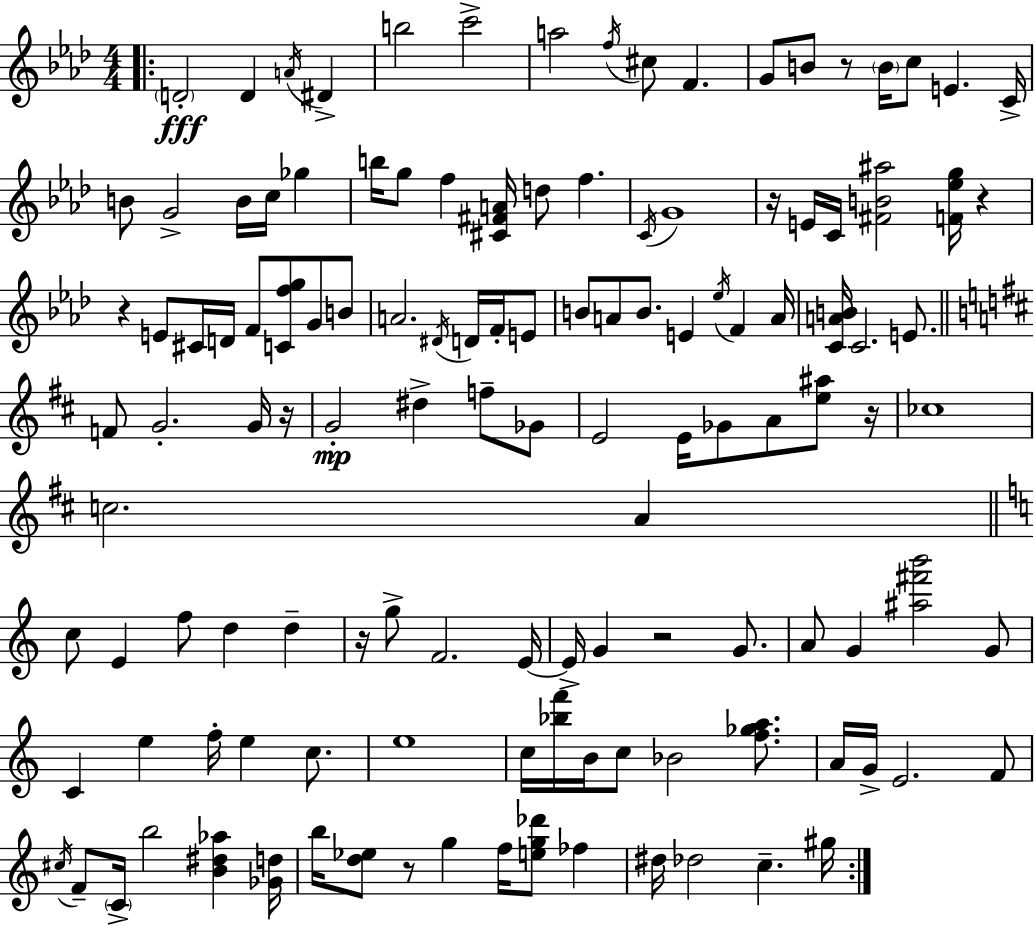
{
  \clef treble
  \numericTimeSignature
  \time 4/4
  \key aes \major
  \repeat volta 2 { \bar ".|:" \parenthesize d'2-.\fff d'4 \acciaccatura { a'16 } dis'4-> | b''2 c'''2-> | a''2 \acciaccatura { f''16 } cis''8 f'4. | g'8 b'8 r8 \parenthesize b'16 c''8 e'4. c'16-> | \break b'8 g'2-> b'16 c''16 ges''4 | b''16 g''8 f''4 <cis' fis' a'>16 d''8 f''4. | \acciaccatura { c'16 } g'1 | r16 e'16 c'16 <fis' b' ais''>2 <f' ees'' g''>16 r4 | \break r4 e'8 cis'16 d'16 f'8 <c' f'' g''>8 g'8 b'8 | a'2. \acciaccatura { dis'16 } d'16 f'16-. e'8 | b'8 a'8 b'8. e'4 \acciaccatura { ees''16 } f'4 a'16 | <c' a' b'>16 c'2. e'8. | \break \bar "||" \break \key b \minor f'8 g'2.-. g'16 r16 | g'2-.\mp dis''4-> f''8-- ges'8 | e'2 e'16 ges'8 a'8 <e'' ais''>8 r16 | ces''1 | \break c''2. a'4 | \bar "||" \break \key a \minor c''8 e'4 f''8 d''4 d''4-- | r16 g''8-> f'2. e'16~ | e'16-> g'4 r2 g'8. | a'8 g'4 <ais'' fis''' b'''>2 g'8 | \break c'4 e''4 f''16-. e''4 c''8. | e''1 | c''16 <bes'' f'''>16 b'16 c''8 bes'2 <f'' ges'' a''>8. | a'16 g'16-> e'2. f'8 | \break \acciaccatura { cis''16 } f'8-- \parenthesize c'16-> b''2 <b' dis'' aes''>4 <ges' d''>16 | b''16 <d'' ees''>8 r8 g''4 f''16 <e'' g'' des'''>8 fes''4 | dis''16 des''2 c''4.-- gis''16 | }
}